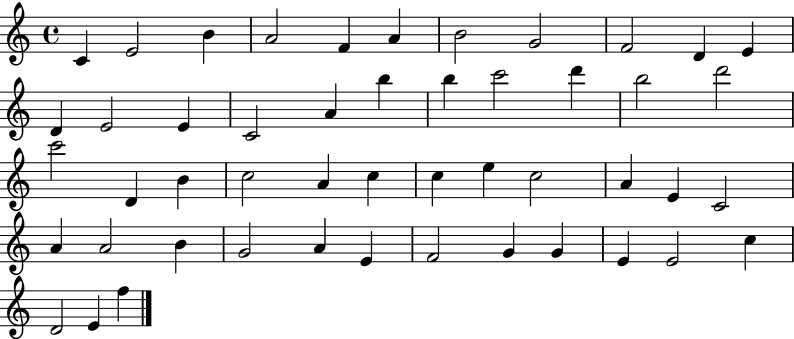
C4/q E4/h B4/q A4/h F4/q A4/q B4/h G4/h F4/h D4/q E4/q D4/q E4/h E4/q C4/h A4/q B5/q B5/q C6/h D6/q B5/h D6/h C6/h D4/q B4/q C5/h A4/q C5/q C5/q E5/q C5/h A4/q E4/q C4/h A4/q A4/h B4/q G4/h A4/q E4/q F4/h G4/q G4/q E4/q E4/h C5/q D4/h E4/q F5/q